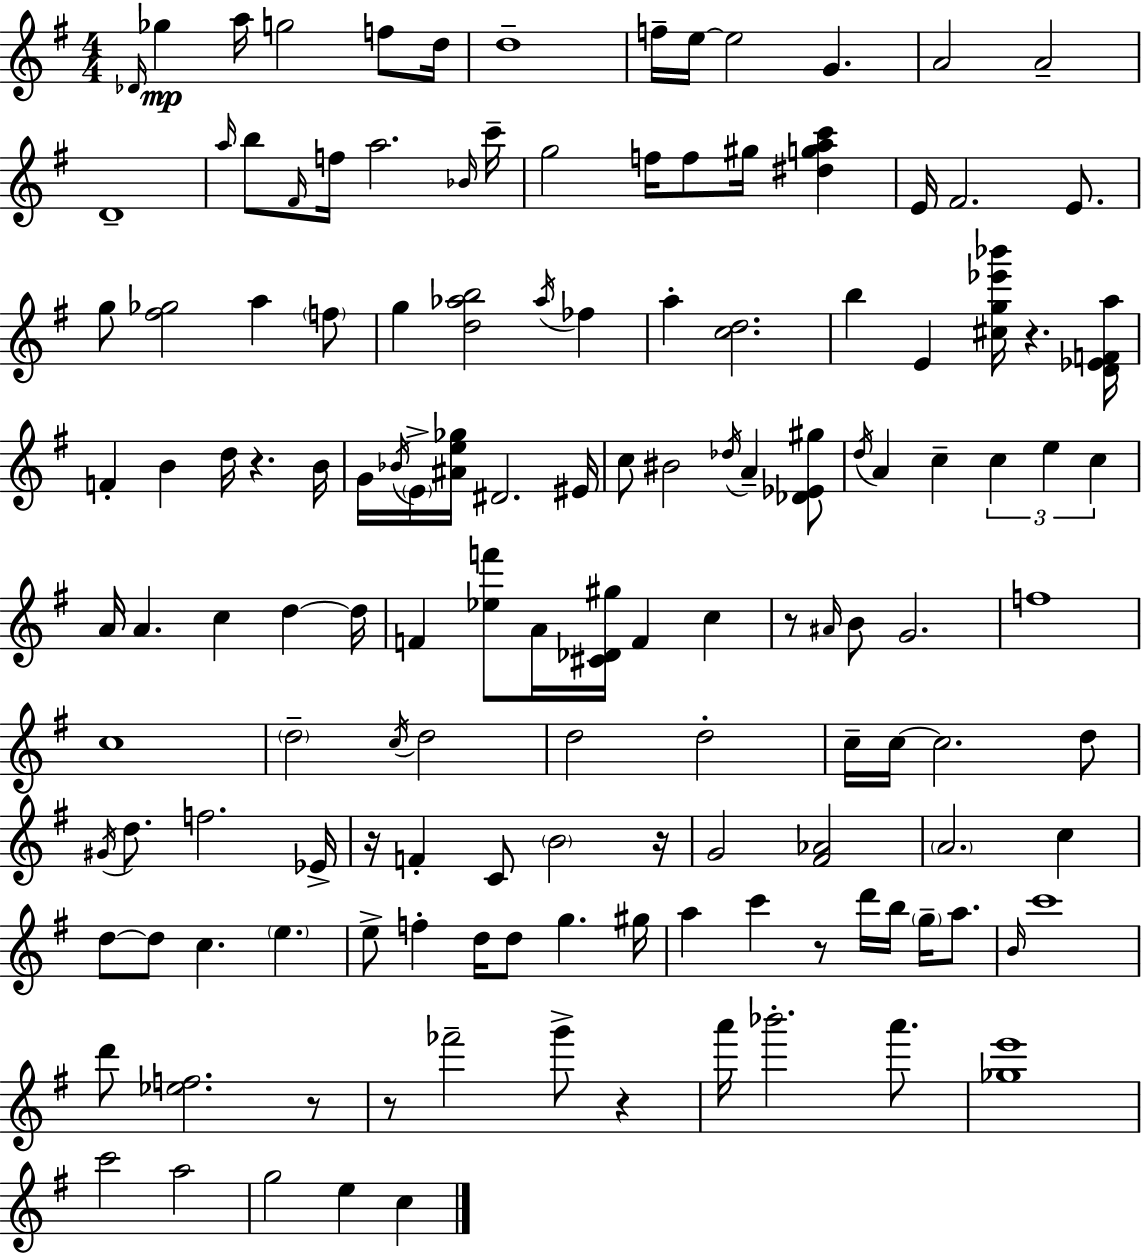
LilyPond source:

{
  \clef treble
  \numericTimeSignature
  \time 4/4
  \key e \minor
  \grace { des'16 }\mp ges''4 a''16 g''2 f''8 d''16 | d''1-- | f''16-- e''16~ e''2 g'4. | a'2 a'2-- | \break d'1-- | \grace { a''16 } b''8 \grace { fis'16 } f''16 a''2. \grace { bes'16 } c'''16-- | g''2 f''16 f''8 gis''16 <dis'' g'' a'' c'''>4 | e'16 fis'2. e'8. | \break g''8 <fis'' ges''>2 a''4 \parenthesize f''8 | g''4 <d'' aes'' b''>2 \acciaccatura { aes''16 } fes''4 | a''4-. <c'' d''>2. | b''4 e'4 <cis'' g'' ees''' bes'''>16 r4. <d' ees' f' a''>16 | \break f'4-. b'4 d''16 r4. b'16 | g'16 \acciaccatura { bes'16 } \parenthesize e'16-> <ais' e'' ges''>16 dis'2. eis'16 | c''8 bis'2 \acciaccatura { des''16 } a'4-- <des' ees' gis''>8 | \acciaccatura { d''16 } a'4 c''4-- \tuplet 3/2 { c''4 e''4 c''4 } | \break a'16 a'4. c''4 d''4~ d''16 | f'4 <ees'' f'''>8 a'16 <cis' des' gis''>16 f'4 c''4 | r8 \grace { ais'16 } b'8 g'2. | f''1 | \break c''1 | \parenthesize d''2-- \acciaccatura { c''16 } d''2 | d''2 d''2-. | c''16-- c''16~ c''2. d''8 | \break \acciaccatura { gis'16 } d''8. f''2. ees'16-> | r16 f'4-. c'8 \parenthesize b'2 r16 | g'2 <fis' aes'>2 | \parenthesize a'2. c''4 | \break d''8~ d''8 c''4. \parenthesize e''4. | e''8-> f''4-. d''16 d''8 g''4. gis''16 | a''4 c'''4 r8 d'''16 b''16 \parenthesize g''16-- a''8. | \grace { b'16 } c'''1 | \break d'''8 <ees'' f''>2. r8 | r8 fes'''2-- g'''8-> r4 | a'''16 bes'''2.-. a'''8. | <ges'' e'''>1 | \break c'''2 a''2 | g''2 e''4 c''4 | \bar "|."
}